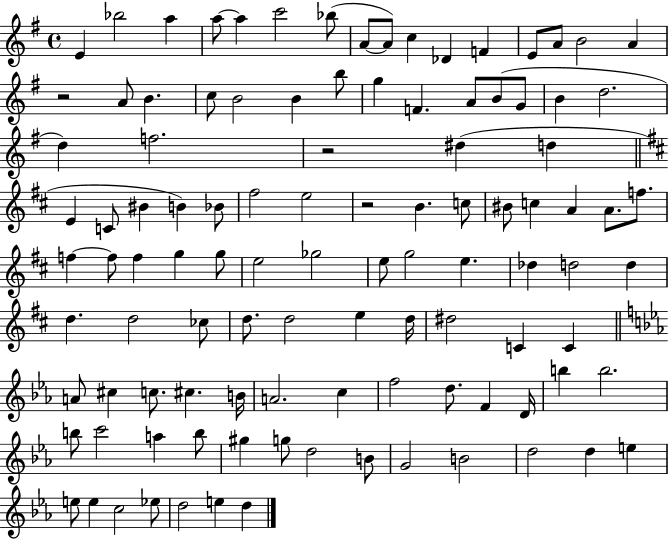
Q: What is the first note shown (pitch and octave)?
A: E4